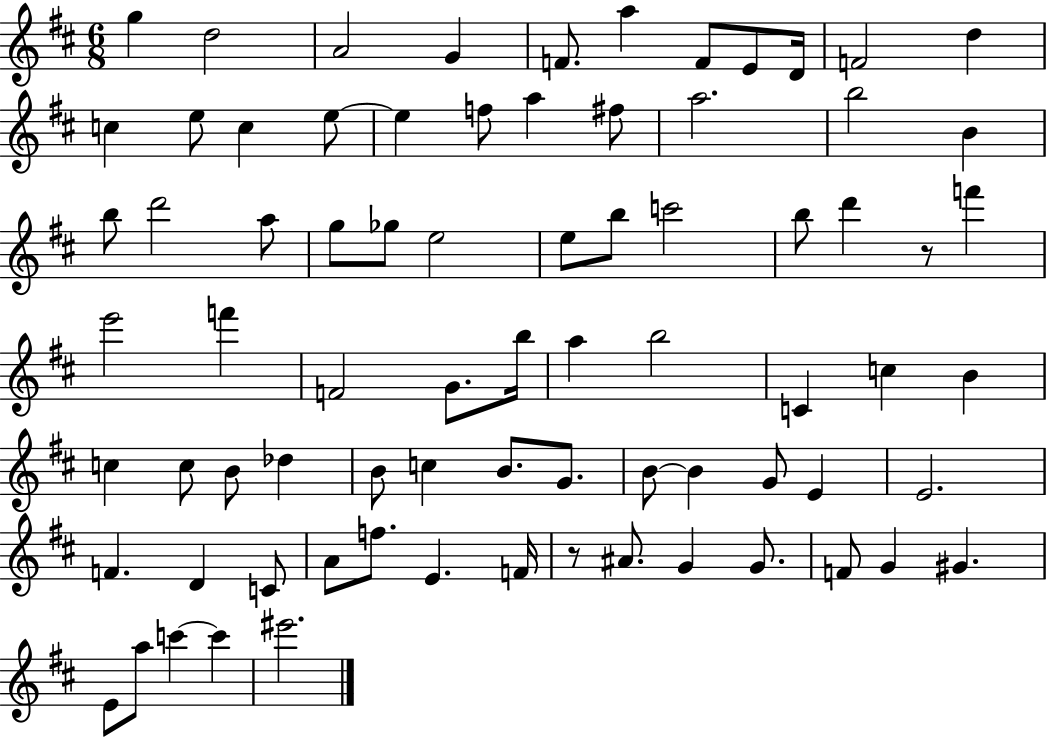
{
  \clef treble
  \numericTimeSignature
  \time 6/8
  \key d \major
  g''4 d''2 | a'2 g'4 | f'8. a''4 f'8 e'8 d'16 | f'2 d''4 | \break c''4 e''8 c''4 e''8~ | e''4 f''8 a''4 fis''8 | a''2. | b''2 b'4 | \break b''8 d'''2 a''8 | g''8 ges''8 e''2 | e''8 b''8 c'''2 | b''8 d'''4 r8 f'''4 | \break e'''2 f'''4 | f'2 g'8. b''16 | a''4 b''2 | c'4 c''4 b'4 | \break c''4 c''8 b'8 des''4 | b'8 c''4 b'8. g'8. | b'8~ b'4 g'8 e'4 | e'2. | \break f'4. d'4 c'8 | a'8 f''8. e'4. f'16 | r8 ais'8. g'4 g'8. | f'8 g'4 gis'4. | \break e'8 a''8 c'''4~ c'''4 | eis'''2. | \bar "|."
}